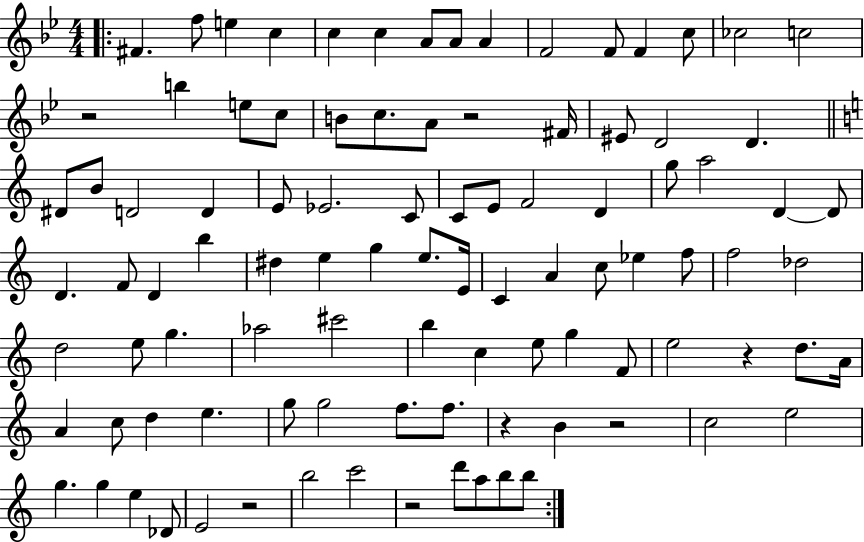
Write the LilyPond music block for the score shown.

{
  \clef treble
  \numericTimeSignature
  \time 4/4
  \key bes \major
  \repeat volta 2 { \bar ".|:" fis'4. f''8 e''4 c''4 | c''4 c''4 a'8 a'8 a'4 | f'2 f'8 f'4 c''8 | ces''2 c''2 | \break r2 b''4 e''8 c''8 | b'8 c''8. a'8 r2 fis'16 | eis'8 d'2 d'4. | \bar "||" \break \key c \major dis'8 b'8 d'2 d'4 | e'8 ees'2. c'8 | c'8 e'8 f'2 d'4 | g''8 a''2 d'4~ d'8 | \break d'4. f'8 d'4 b''4 | dis''4 e''4 g''4 e''8. e'16 | c'4 a'4 c''8 ees''4 f''8 | f''2 des''2 | \break d''2 e''8 g''4. | aes''2 cis'''2 | b''4 c''4 e''8 g''4 f'8 | e''2 r4 d''8. a'16 | \break a'4 c''8 d''4 e''4. | g''8 g''2 f''8. f''8. | r4 b'4 r2 | c''2 e''2 | \break g''4. g''4 e''4 des'8 | e'2 r2 | b''2 c'''2 | r2 d'''8 a''8 b''8 b''8 | \break }
}